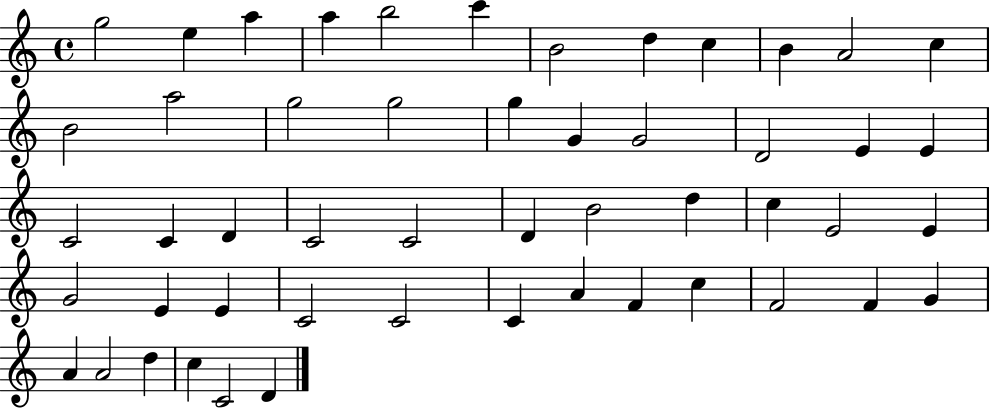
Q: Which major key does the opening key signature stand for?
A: C major